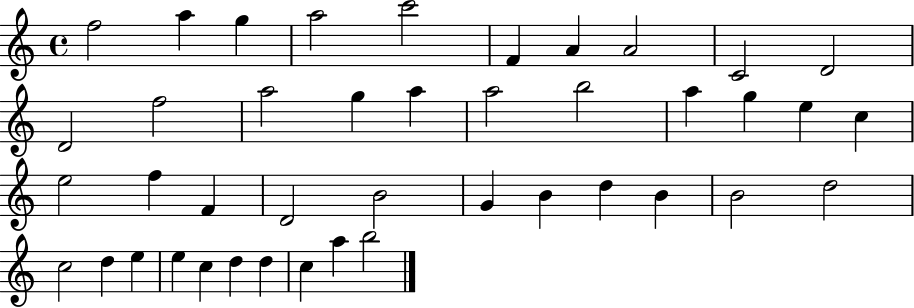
X:1
T:
M:C
L:1/8
K:C
f4 a2 g2 | a4 c'4 | F2 A2 A4 | C4 D4 |
D4 f4 | a4 g2 a2 | a4 b4 | a2 g2 e2 c2 |
e4 f2 F2 | D4 B4 | G2 B2 d2 B2 | B4 d4 |
c4 d2 e2 | e2 c2 d2 d2 | c2 a2 b4 |]